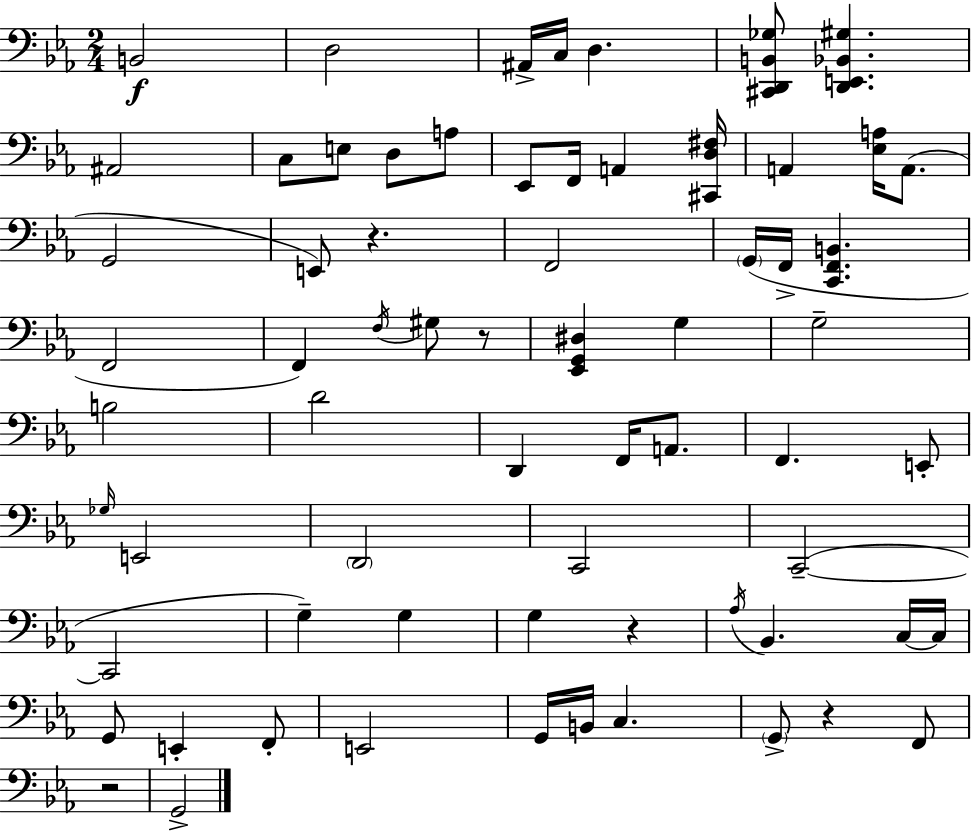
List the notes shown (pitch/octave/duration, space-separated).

B2/h D3/h A#2/s C3/s D3/q. [C#2,D2,B2,Gb3]/e [D2,E2,Bb2,G#3]/q. A#2/h C3/e E3/e D3/e A3/e Eb2/e F2/s A2/q [C#2,D3,F#3]/s A2/q [Eb3,A3]/s A2/e. G2/h E2/e R/q. F2/h G2/s F2/s [C2,F2,B2]/q. F2/h F2/q {F3/s} G#3/e R/e [Eb2,G2,D#3]/q G3/q G3/h B3/h D4/h D2/q F2/s A2/e. F2/q. E2/e {Gb3/s} E2/h D2/h C2/h C2/h C2/h G3/q G3/q G3/q R/q {Ab3/s} Bb2/q. C3/s C3/s G2/e E2/q F2/e E2/h G2/s B2/s C3/q. G2/e R/q F2/e R/h G2/h